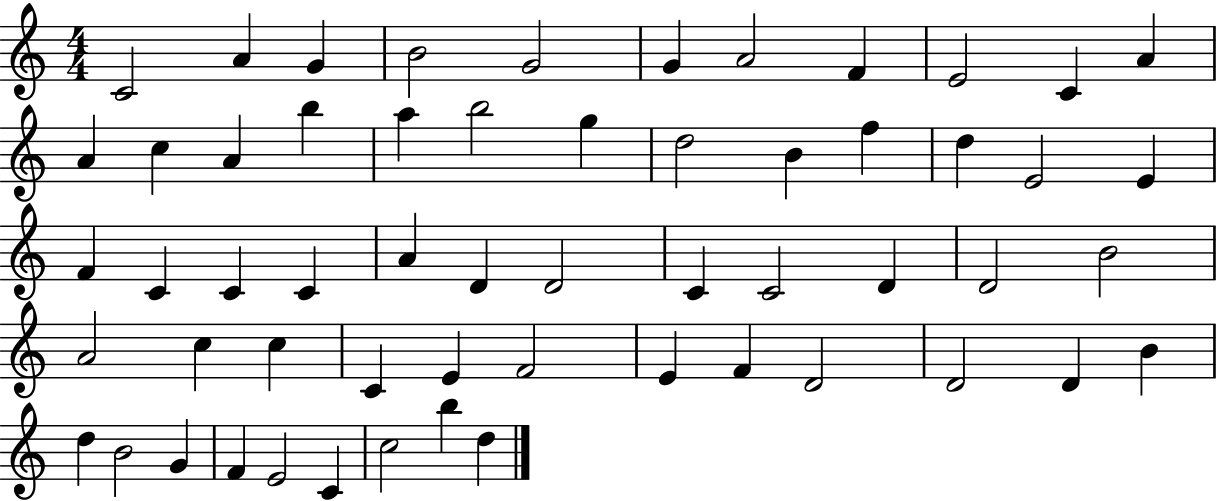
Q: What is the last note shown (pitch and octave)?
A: D5